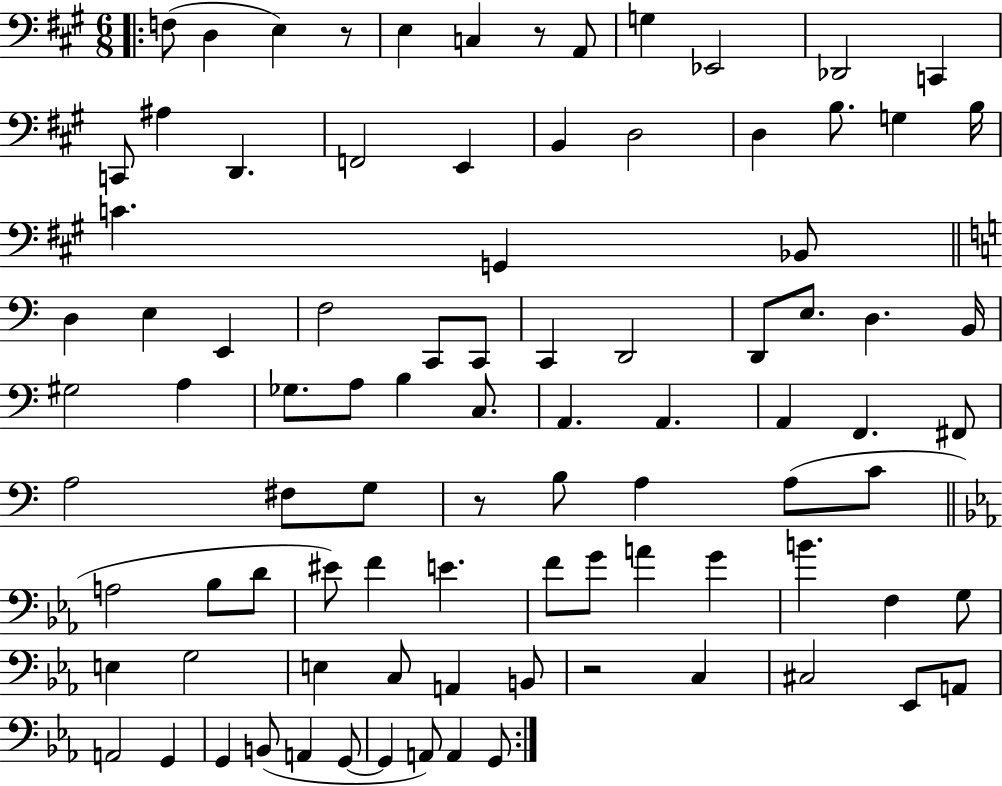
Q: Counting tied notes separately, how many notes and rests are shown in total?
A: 91